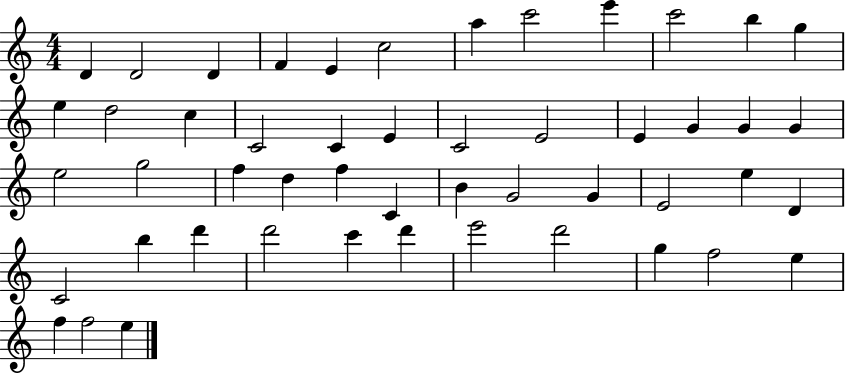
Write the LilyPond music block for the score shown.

{
  \clef treble
  \numericTimeSignature
  \time 4/4
  \key c \major
  d'4 d'2 d'4 | f'4 e'4 c''2 | a''4 c'''2 e'''4 | c'''2 b''4 g''4 | \break e''4 d''2 c''4 | c'2 c'4 e'4 | c'2 e'2 | e'4 g'4 g'4 g'4 | \break e''2 g''2 | f''4 d''4 f''4 c'4 | b'4 g'2 g'4 | e'2 e''4 d'4 | \break c'2 b''4 d'''4 | d'''2 c'''4 d'''4 | e'''2 d'''2 | g''4 f''2 e''4 | \break f''4 f''2 e''4 | \bar "|."
}